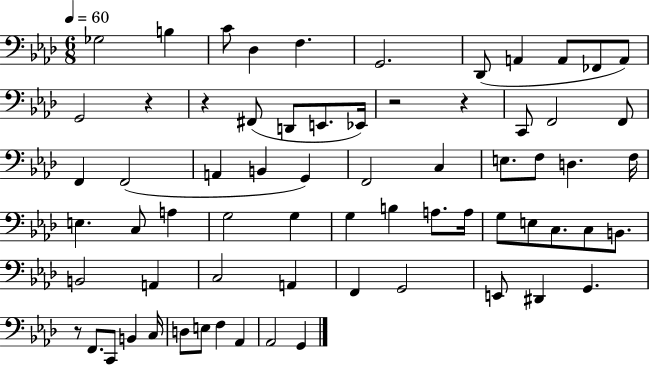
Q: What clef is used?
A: bass